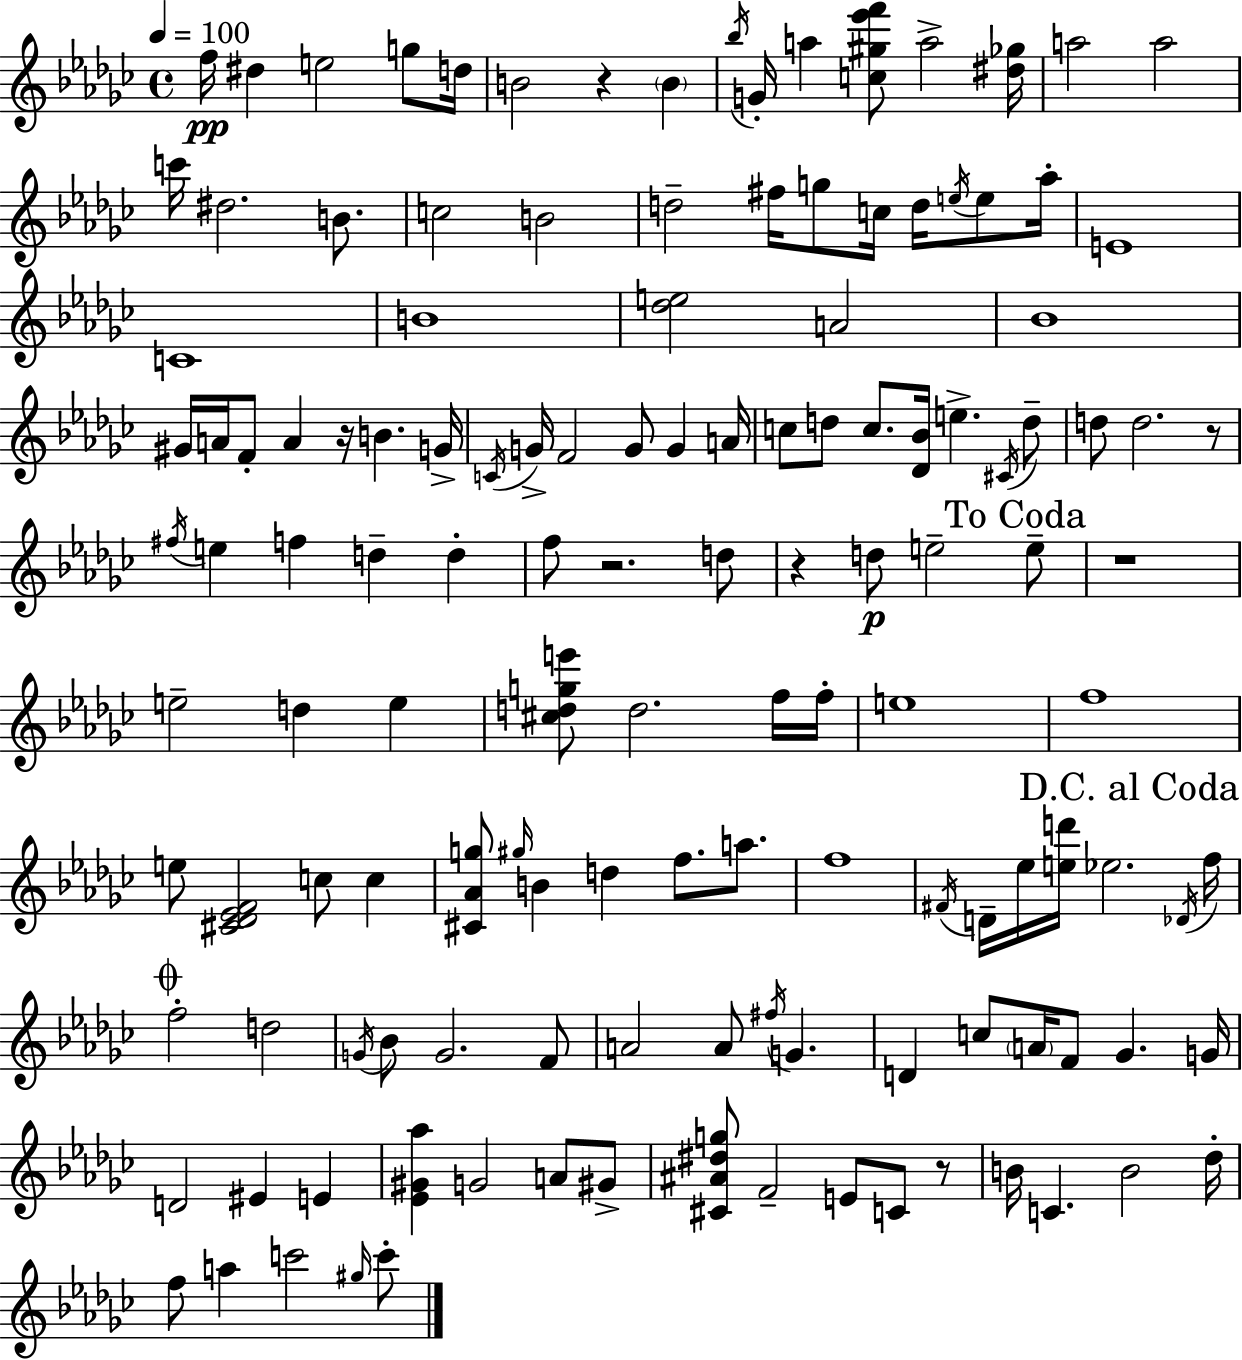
F5/s D#5/q E5/h G5/e D5/s B4/h R/q B4/q {Bb5/s} G4/s A5/q [C5,G#5,Eb6,F6]/e A5/h [D#5,Gb5]/s A5/h A5/h C6/s D#5/h. B4/e. C5/h B4/h D5/h F#5/s G5/e C5/s D5/s {E5/s} E5/e Ab5/s E4/w C4/w B4/w [Db5,E5]/h A4/h Bb4/w G#4/s A4/s F4/e A4/q R/s B4/q. G4/s {C4/s} G4/s F4/h G4/e G4/q A4/s C5/e D5/e C5/e. [Db4,Bb4]/s E5/q. {C#4/s} D5/e D5/e D5/h. R/e {F#5/s} E5/q F5/q D5/q D5/q F5/e R/h. D5/e R/q D5/e E5/h E5/e R/w E5/h D5/q E5/q [C#5,D5,G5,E6]/e D5/h. F5/s F5/s E5/w F5/w E5/e [C#4,Db4,Eb4,F4]/h C5/e C5/q [C#4,Ab4,G5]/e {G#5/s} B4/q D5/q F5/e. A5/e. F5/w {F#4/s} D4/s Eb5/s [E5,D6]/s Eb5/h. {Db4/s} F5/s F5/h D5/h {G4/s} Bb4/e G4/h. F4/e A4/h A4/e {F#5/s} G4/q. D4/q C5/e A4/s F4/e Gb4/q. G4/s D4/h E#4/q E4/q [Eb4,G#4,Ab5]/q G4/h A4/e G#4/e [C#4,A#4,D#5,G5]/e F4/h E4/e C4/e R/e B4/s C4/q. B4/h Db5/s F5/e A5/q C6/h {G#5/s} C6/e